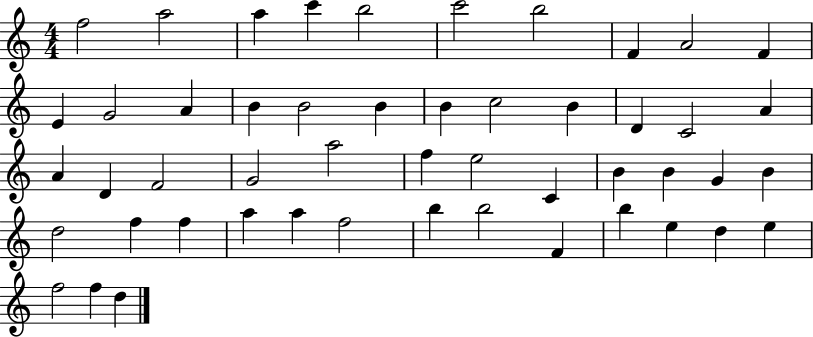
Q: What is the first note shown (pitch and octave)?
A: F5